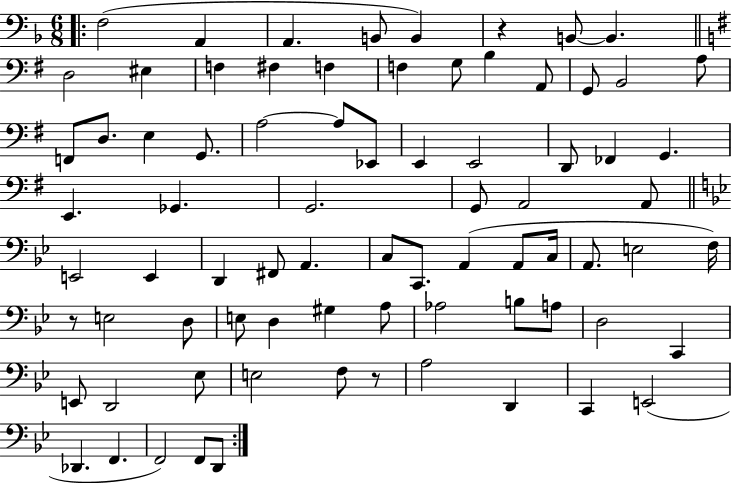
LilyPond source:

{
  \clef bass
  \numericTimeSignature
  \time 6/8
  \key f \major
  \repeat volta 2 { \bar ".|:" f2( a,4 | a,4. b,8 b,4) | r4 b,8~ b,4. | \bar "||" \break \key e \minor d2 eis4 | f4 fis4 f4 | f4 g8 b4 a,8 | g,8 b,2 a8 | \break f,8 d8. e4 g,8. | a2~ a8 ees,8 | e,4 e,2 | d,8 fes,4 g,4. | \break e,4. ges,4. | g,2. | g,8 a,2 a,8 | \bar "||" \break \key bes \major e,2 e,4 | d,4 fis,8 a,4. | c8 c,8. a,4( a,8 c16 | a,8. e2 f16) | \break r8 e2 d8 | e8 d4 gis4 a8 | aes2 b8 a8 | d2 c,4 | \break e,8 d,2 ees8 | e2 f8 r8 | a2 d,4 | c,4 e,2( | \break des,4. f,4. | f,2) f,8 d,8 | }
}